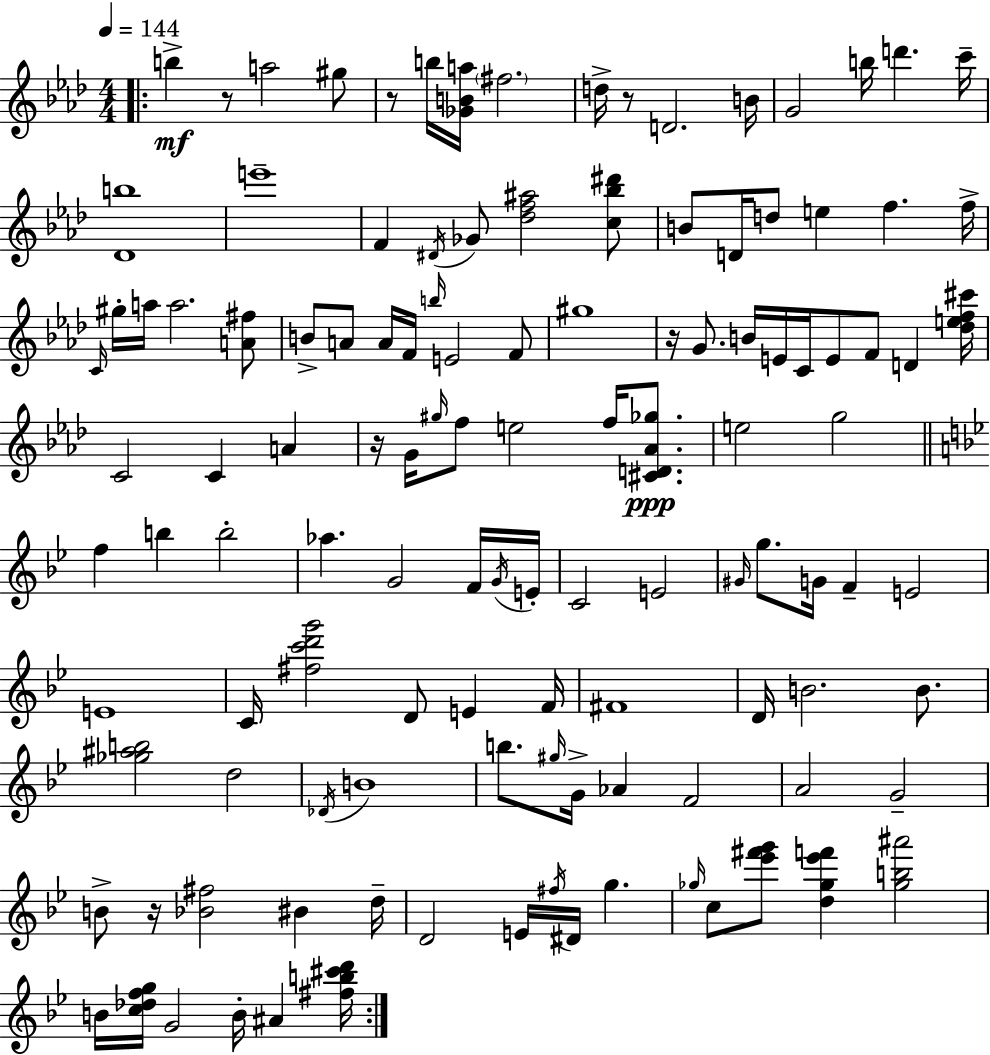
B5/q R/e A5/h G#5/e R/e B5/s [Gb4,B4,A5]/s F#5/h. D5/s R/e D4/h. B4/s G4/h B5/s D6/q. C6/s [Db4,B5]/w E6/w F4/q {D#4/s} Gb4/e [Db5,F5,A#5]/h [C5,Bb5,D#6]/e B4/e D4/s D5/e E5/q F5/q. F5/s {C4/s} G#5/s A5/s A5/h. [A4,F#5]/e B4/e A4/e A4/s F4/s {B5/s} E4/h F4/e G#5/w R/s G4/e. B4/s E4/s C4/s E4/e F4/e D4/q [Db5,E5,F5,C#6]/s C4/h C4/q A4/q R/s G4/s {G#5/s} F5/e E5/h F5/s [C#4,D4,Ab4,Gb5]/e. E5/h G5/h F5/q B5/q B5/h Ab5/q. G4/h F4/s {G4/s} E4/s C4/h E4/h {G#4/s} G5/e. G4/s F4/q E4/h E4/w C4/s [F#5,C6,D6,G6]/h D4/e E4/q F4/s F#4/w D4/s B4/h. B4/e. [Gb5,A#5,B5]/h D5/h {Db4/s} B4/w B5/e. {G#5/s} G4/s Ab4/q F4/h A4/h G4/h B4/e R/s [Bb4,F#5]/h B#4/q D5/s D4/h E4/s {F#5/s} D#4/s G5/q. {Gb5/s} C5/e [Eb6,F#6,G6]/e [D5,Gb5,Eb6,F6]/q [Gb5,B5,A#6]/h B4/s [C5,Db5,F5,G5]/s G4/h B4/s A#4/q [F#5,B5,C#6,D6]/s